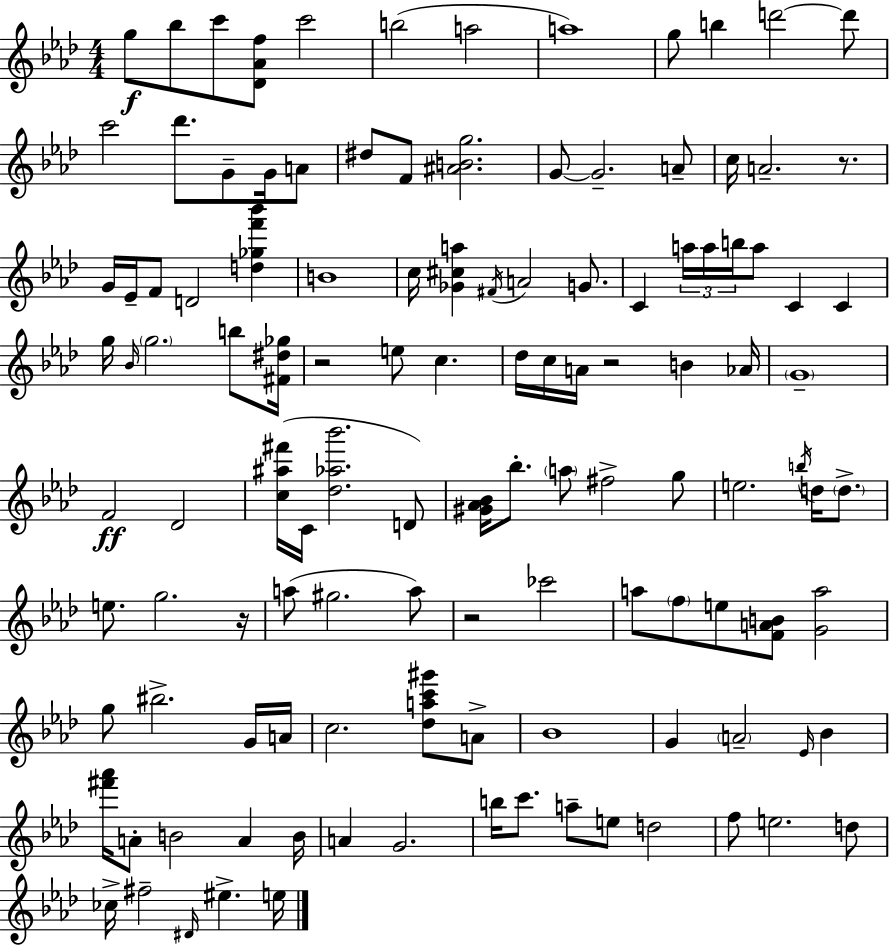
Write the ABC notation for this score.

X:1
T:
M:4/4
L:1/8
K:Ab
!f!g b c' [DAf] c'4 | (=b4 =a4 | =a8) | g =b2 =d'4- =d' |
c'4 d'3/2 !tenuto!G G/2 =A | ^d F [^A=Bg]6 | G- !tenuto!G6 !tenuto!=A | c/2 !tenuto!=A6 z3/2 |
G/2 !tenuto!E/2 F =D4 [=d_gf'b']2 | =B8 | c/2 [_G^c=a]2 {/^F/2} =A4 =G3/2 | C2 (3=a/2 =a/2 =b/2 =a C2 C2 |
g/2 {B/2} g6 =b [^F^d_g]/2 | z4 =e c3 | d/2 c/2 =A/2 z4 =B2 _A/2 | !tenuto!G8 |
!ff!F4 D4 | ([c^a^f']/2 C/2 [d_ab']6 =D) | [^GAB]/2 .b3/2 =a !accent!^f4 =g | =e6 {/=b/2} =d/2 !accent!=d3/2 |
=e3/2 g6 z/2 | (=a ^g6 =a) | z4 _c'4 | =a f =e [F=A=B] [G=a]4 |
g !accent!^b6 G/2 =A/2 | c6 [d=ac'^g'] !accent!=A | B8 | G2 !tenuto!=A4 {E/2} B2 |
[^f'a']/2 .=A =B4 =A2 =B/2 | =A2 G6 | =b/2 c'3/2 !tenuto!=a =e =d4 | f =e6 =d |
!accent!_c/2 !tenuto!^f4 {^D/2} !accent!^e3 =e/2 |]